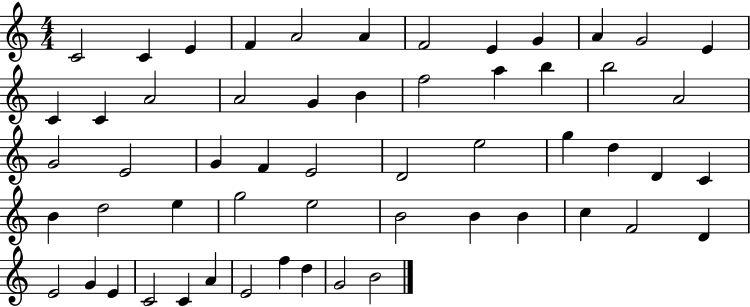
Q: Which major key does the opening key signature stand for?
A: C major